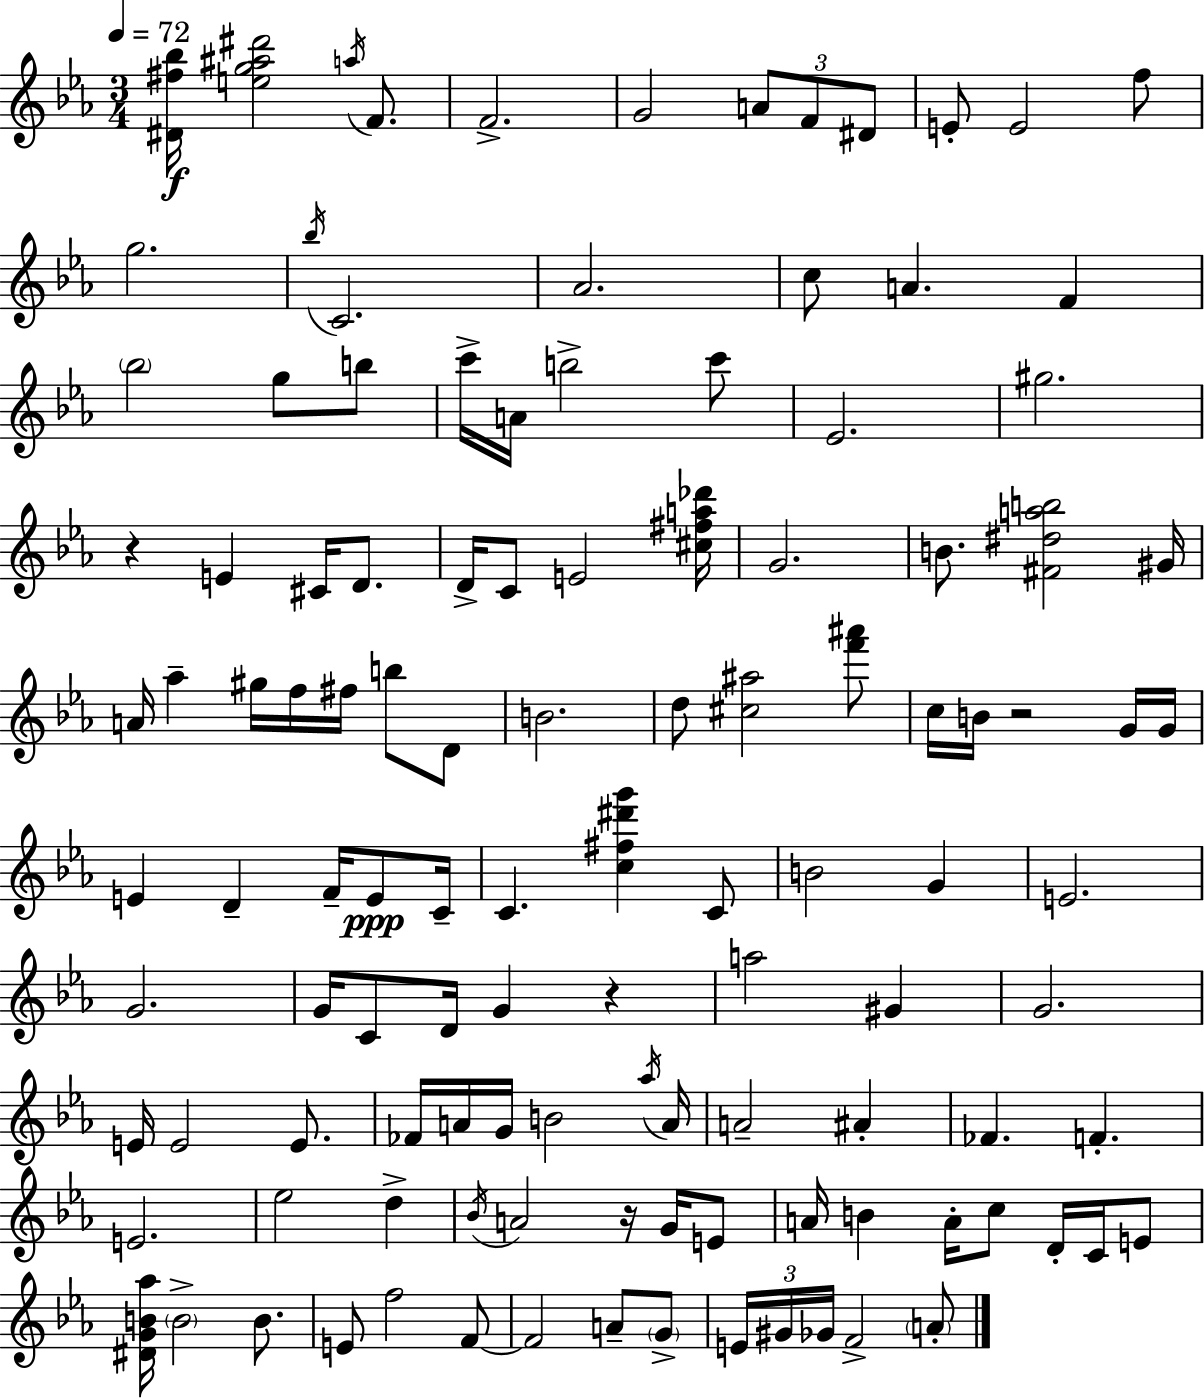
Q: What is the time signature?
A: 3/4